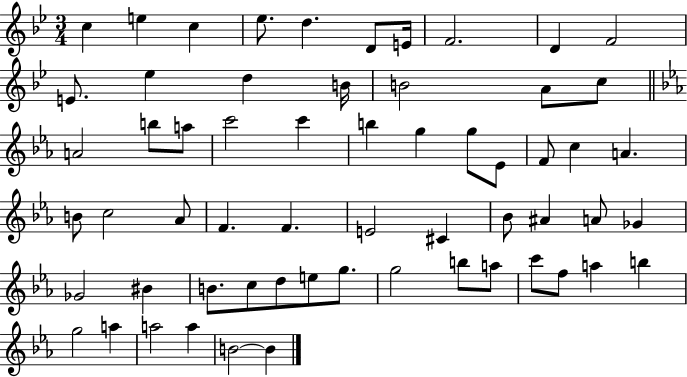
X:1
T:
M:3/4
L:1/8
K:Bb
c2 =e2 c2 | e3/2 d3 D =E/2 | F6 | D2 F4 |
=E3/2 _e2 d2 =B/2 | =B4 A c ||
K:Eb
=A4 =b =a | c'4 c'2 | =b2 g2 g E | F c2 =A3 |
=B c4 A | F3 F3 | =E4 ^C2 | B ^A2 =A _G2 |
_G4 ^B2 | =B3/2 c d =e g3/2 | g4 =b =a | c' f =a2 =b2 |
g4 =a2 | =a4 =a2 | =B4- =B2 |]